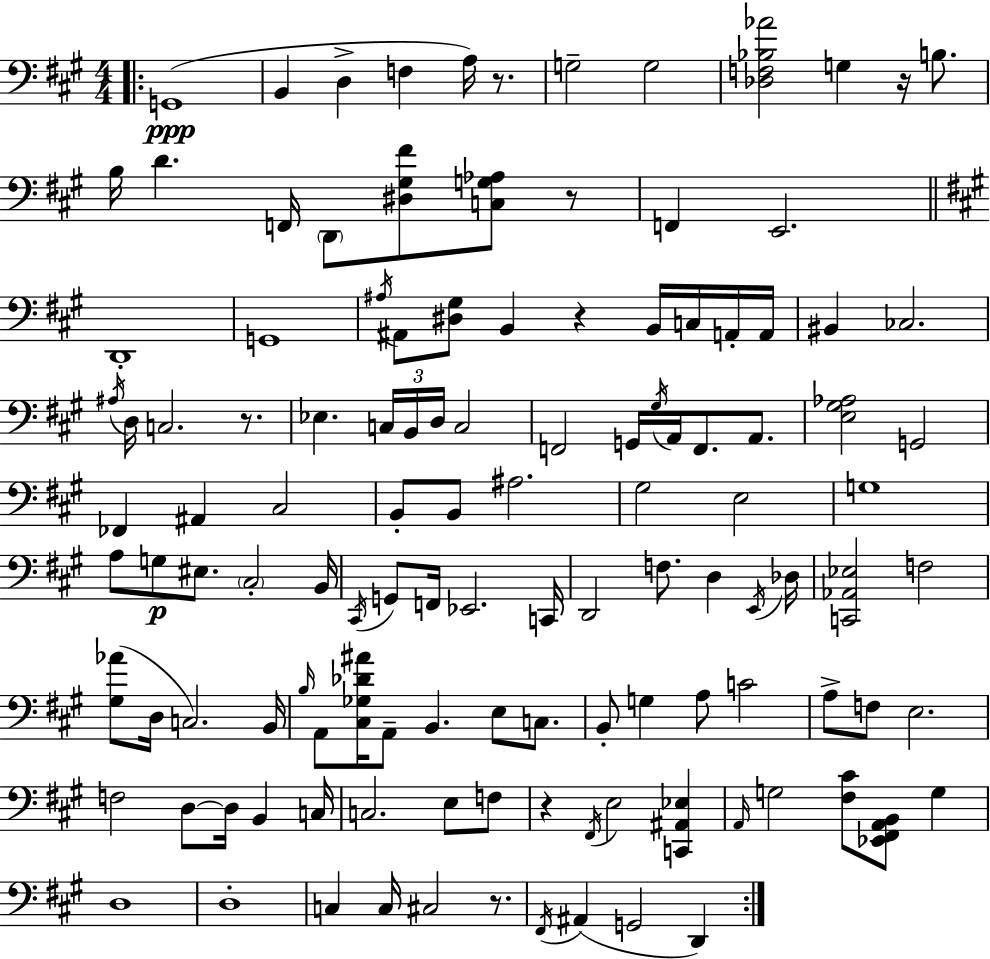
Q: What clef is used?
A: bass